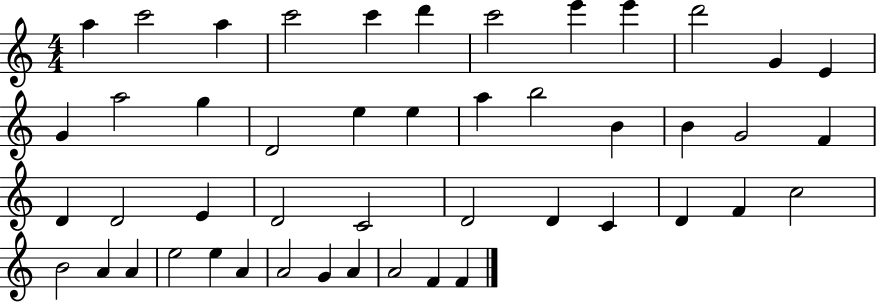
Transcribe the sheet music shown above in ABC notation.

X:1
T:
M:4/4
L:1/8
K:C
a2 c'4 a2 | c'4 c'2 d'2 | c'4 e'2 e'2 | d'4 G2 E2 |
G2 a4 g2 | D4 e2 e2 | a2 b4 B2 | B2 G4 F2 |
D2 D4 E2 | D4 C4 | D4 D2 C2 | D2 F2 c4 |
B4 A2 A2 | e4 e2 A2 | A4 G2 A2 | A4 F2 F2 |]